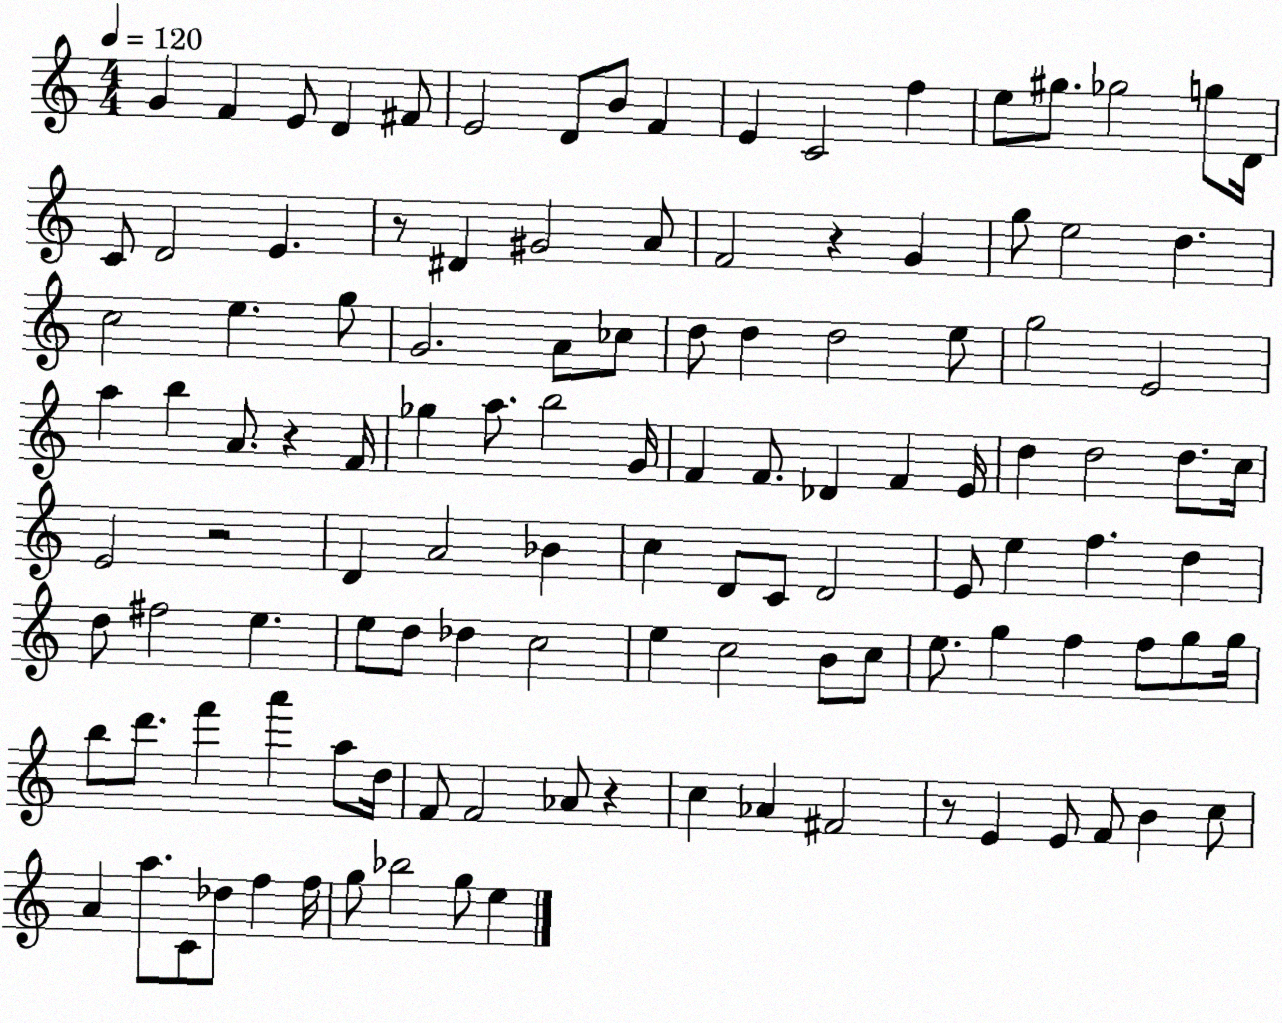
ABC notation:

X:1
T:
M:4/4
L:1/8
Q:1/4=120
K:C
G2 F2 E D2 ^F | E4 D B F2 | E2 C4 f2 | e ^g3/2 _g4 =g D/2 |
C D4 E3 | z ^D2 ^G4 A | F4 z2 G2 | g e4 d3 |
c4 e3 g | G6 A _c | d d2 d4 e | g4 E4 |
a2 b2 A3/2 z2 F/2 | _g2 a3/2 b4 =G/2 | F2 F3/2 _D2 F2 E/2 | d2 d4 d3/2 c/2 |
E4 z4 | D2 A4 _B2 | c2 D C D4 | E e2 f3 d2 |
d ^f4 e3 | e d _d2 c4 | e2 c4 B c | e3/2 g2 f2 f g g/2 |
b d'3/2 f'2 a'2 a d/2 | F F4 _A z2 | c2 _A2 ^F4 | z E2 E F B2 c |
A2 a3/2 C _d f2 f/2 | g _b4 g e2 |]